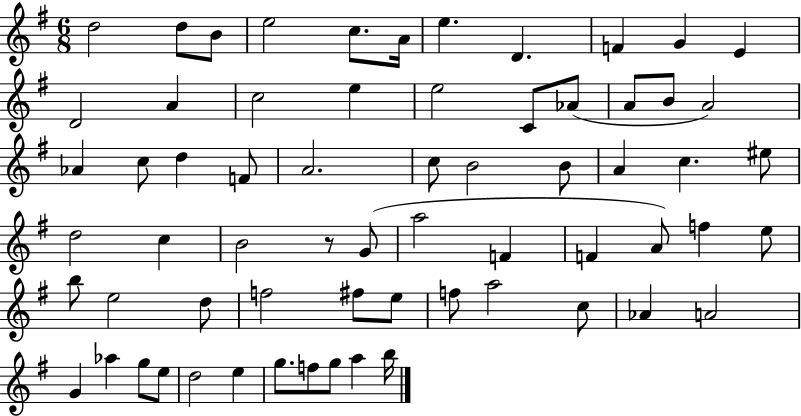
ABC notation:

X:1
T:
M:6/8
L:1/8
K:G
d4 d B | e4 c3/2 A/2 | e3 D3 | =F2 G2 E2 |
D4 A2 | c4 e2 | e4 C (_A | A B A4) |
_A2 c d2 =F | A6 | c B4 B | A2 c3 ^e |
d4 c2 | B4 z (G | a4 =F2 | =F2 A) =f2 e |
b e4 d | =f4 ^f e | =f a4 c | _A2 =A4 |
G2 _a2 g e | d4 e2 | g3/2 =f g a2 b/2 |]